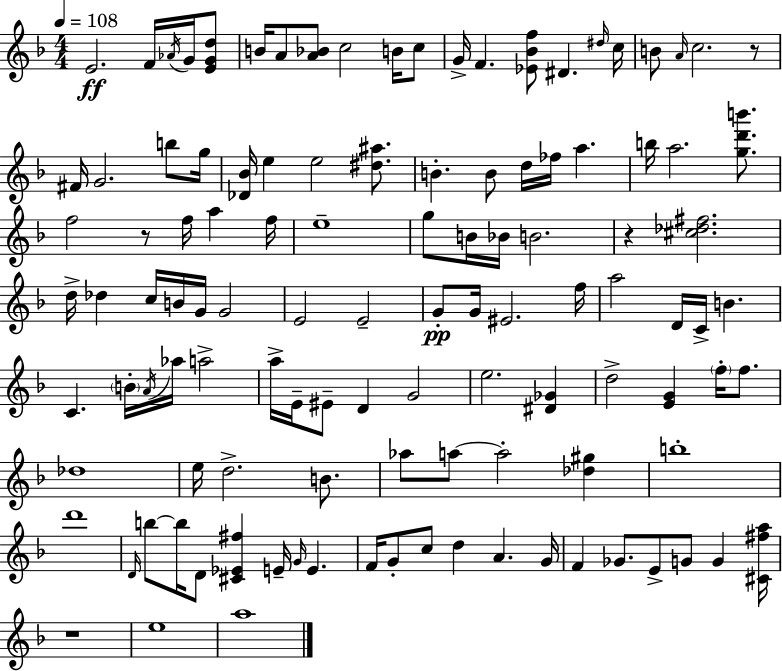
{
  \clef treble
  \numericTimeSignature
  \time 4/4
  \key d \minor
  \tempo 4 = 108
  e'2.\ff f'16 \acciaccatura { aes'16 } g'16 <e' g' d''>8 | b'16 a'8 <a' bes'>8 c''2 b'16 c''8 | g'16-> f'4. <ees' bes' f''>8 dis'4. \grace { dis''16 } c''16 | b'8 \grace { a'16 } c''2. r8 | \break fis'16 g'2. b''8 g''16 | <des' bes'>16 e''4 e''2 <dis'' ais''>8. | b'4.-. b'8 d''16 fes''16 a''4. | b''16 a''2. <g'' d''' b'''>8. | \break f''2 r8 f''16 a''4 f''16 | e''1-- | g''8 b'16 bes'16 b'2. | r4 <cis'' des'' fis''>2. | \break d''16-> des''4 c''16 b'16 g'16 g'2 | e'2 e'2-- | g'8-.\pp g'16 eis'2. f''16 | a''2 d'16 c'16-> b'4. | \break c'4. \parenthesize b'16-. \acciaccatura { a'16 } aes''16 a''2-> | a''16-> e'16-- eis'8-- d'4 g'2 | e''2. <dis' ges'>4 | d''2-> <e' g'>4 \parenthesize f''16-. f''8. | \break des''1 | e''16 d''2.-> b'8. | aes''8 a''8~ a''2-. <des'' gis''>4 | b''1-. | \break d'''1 | \grace { d'16 } b''8~ b''16 d'8 <cis' ees' fis''>4 e'16-- \grace { g'16 } e'4. | f'16 g'8-. c''8 d''4 a'4. g'16 | f'4 ges'8. e'8-> g'8 g'4 <cis' fis'' a''>16 | \break r1 | e''1 | a''1 | \bar "|."
}